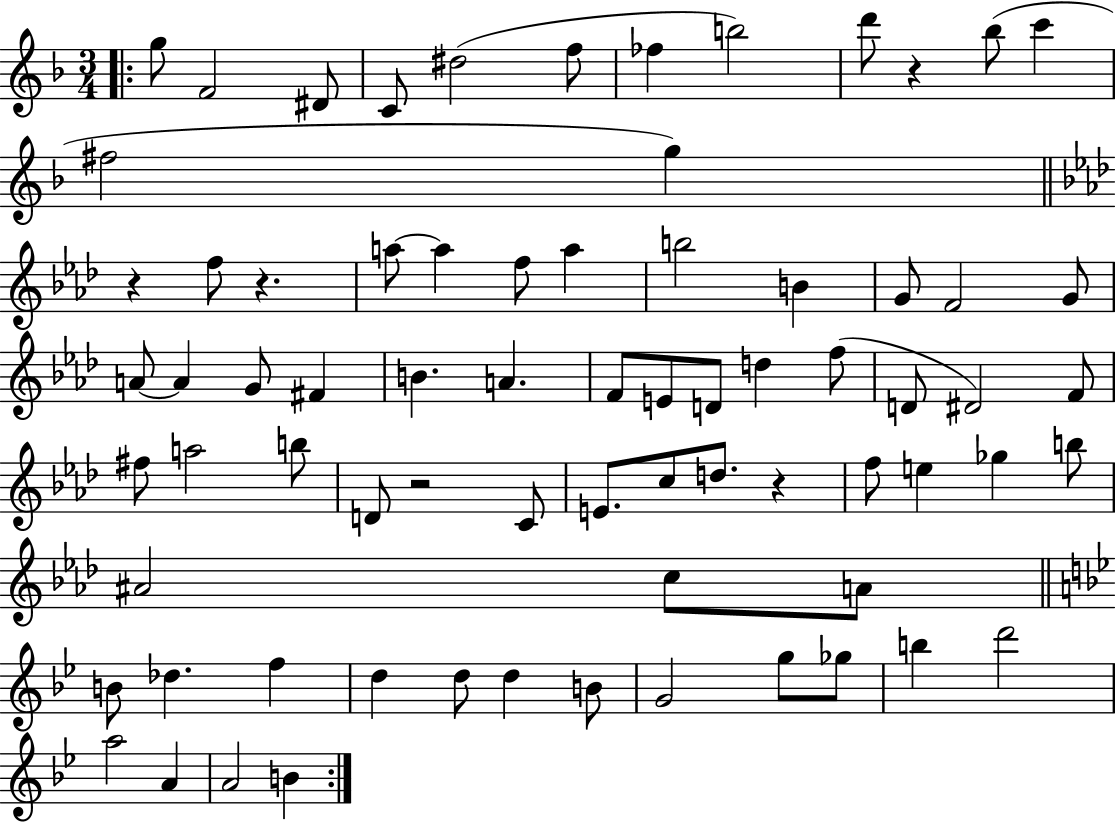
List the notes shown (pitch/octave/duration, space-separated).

G5/e F4/h D#4/e C4/e D#5/h F5/e Fb5/q B5/h D6/e R/q Bb5/e C6/q F#5/h G5/q R/q F5/e R/q. A5/e A5/q F5/e A5/q B5/h B4/q G4/e F4/h G4/e A4/e A4/q G4/e F#4/q B4/q. A4/q. F4/e E4/e D4/e D5/q F5/e D4/e D#4/h F4/e F#5/e A5/h B5/e D4/e R/h C4/e E4/e. C5/e D5/e. R/q F5/e E5/q Gb5/q B5/e A#4/h C5/e A4/e B4/e Db5/q. F5/q D5/q D5/e D5/q B4/e G4/h G5/e Gb5/e B5/q D6/h A5/h A4/q A4/h B4/q